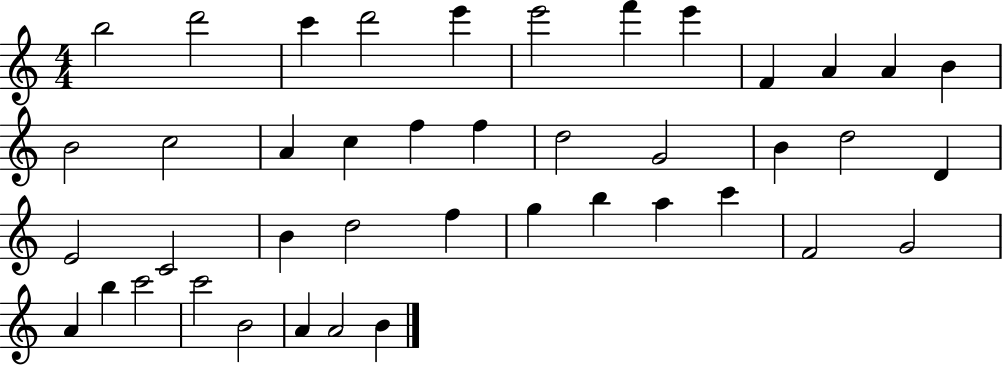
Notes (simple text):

B5/h D6/h C6/q D6/h E6/q E6/h F6/q E6/q F4/q A4/q A4/q B4/q B4/h C5/h A4/q C5/q F5/q F5/q D5/h G4/h B4/q D5/h D4/q E4/h C4/h B4/q D5/h F5/q G5/q B5/q A5/q C6/q F4/h G4/h A4/q B5/q C6/h C6/h B4/h A4/q A4/h B4/q